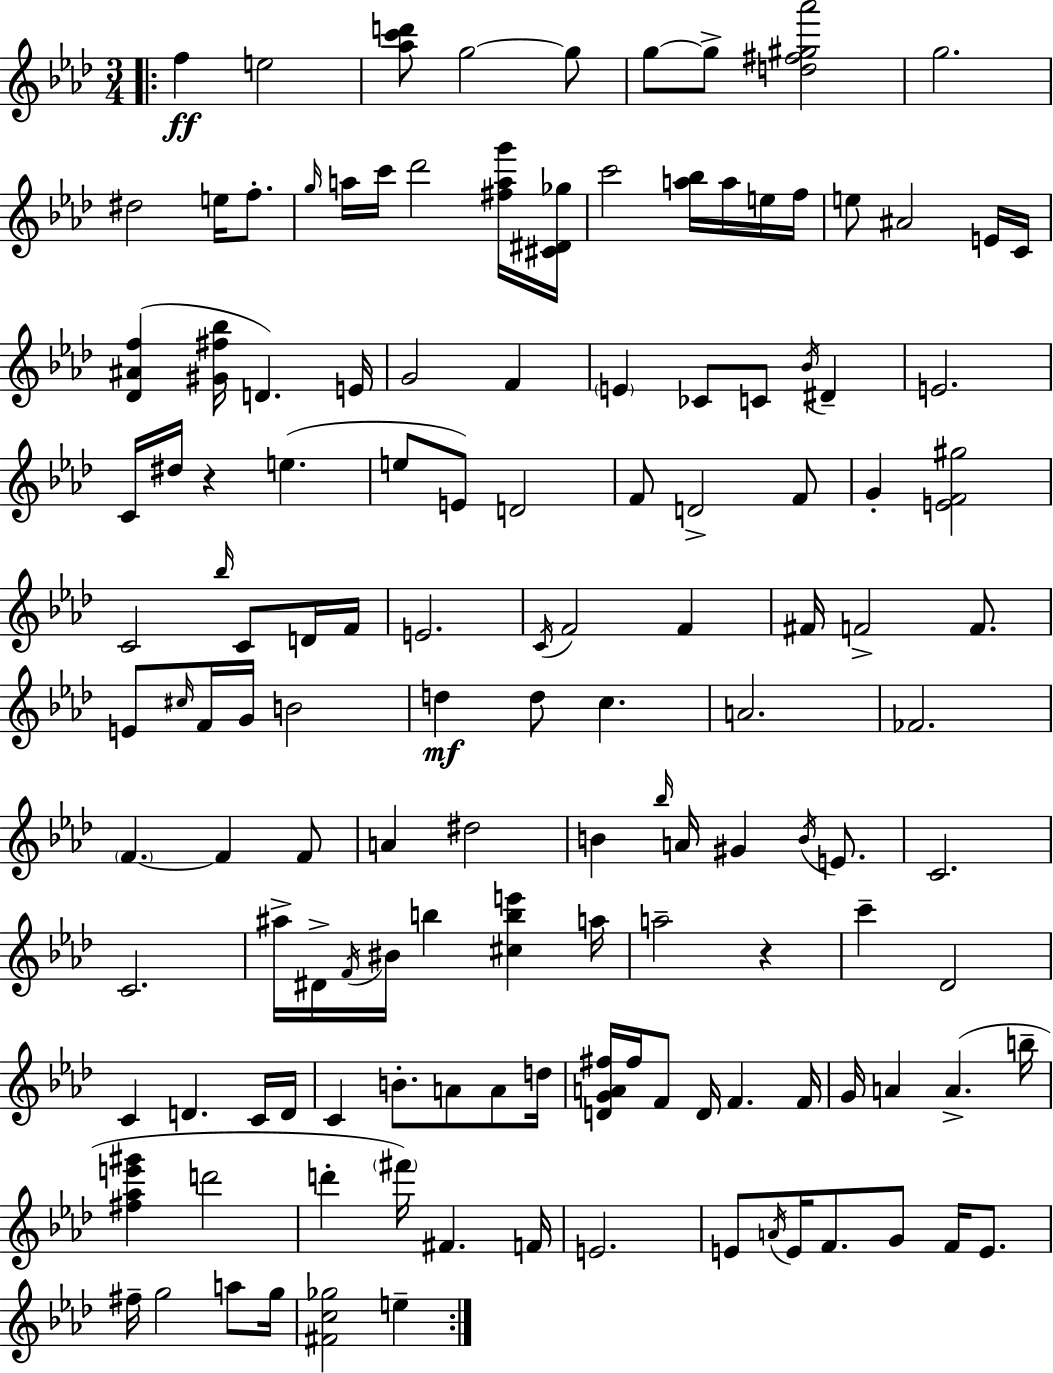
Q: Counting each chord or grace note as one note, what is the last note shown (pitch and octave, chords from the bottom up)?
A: E5